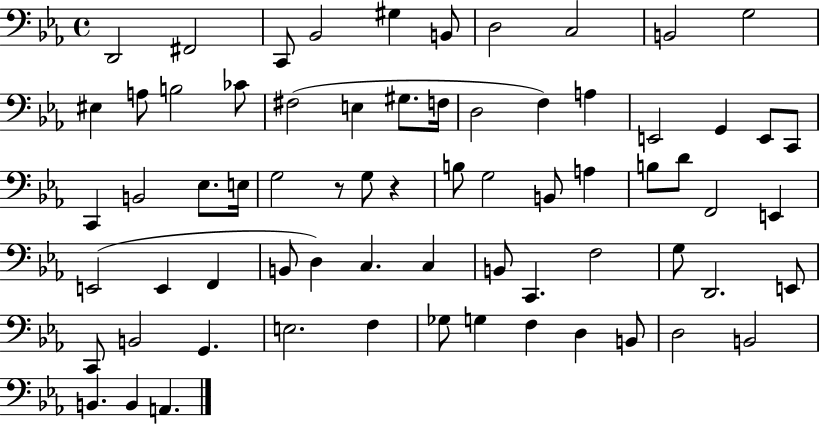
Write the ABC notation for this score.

X:1
T:
M:C
L:1/8
K:Eb clef=bass
D,,4 ^F,,4 | C,, B,,4 ^G,2 =B,, | D,4 C,4 | =B,,4 G,4 |
^E,2 =A, =B,4 _C | (^F,4 =E,2 ^G,3/2 =F,/2 | D,4 F,2) =A,2 | =E,,4 G,,2 =E,, C,, |
C,,2 =B,,4 E,3/2 =E,/2 | G,4 z G, z2 | =B, G,4 =B,, =A,2 | =B, D F,,4 =E,,2 |
(=E,,4 =E,,2 F,,2 | =B,, D,2) C,3 C,2 | =B,, C,,3 F,4 | G, D,,6 =E,, |
C,, =B,,4 G,,3 | =E,6 F,2 | _G, =G,2 F,2 D,2 =B,, | D,4 =B,,4 |
=B,,3 =B,,2 =A,,3 |]